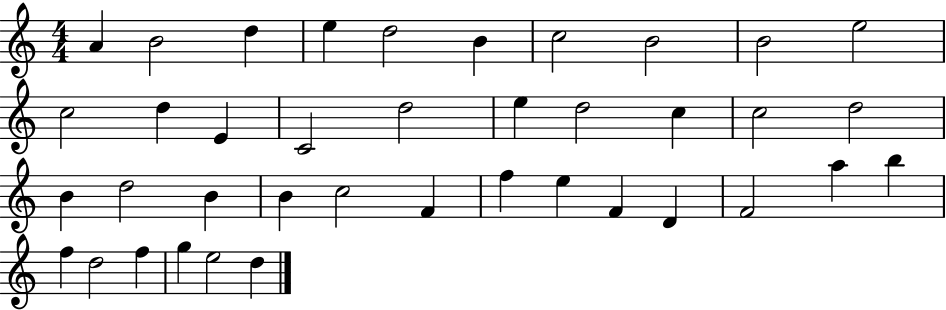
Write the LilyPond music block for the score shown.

{
  \clef treble
  \numericTimeSignature
  \time 4/4
  \key c \major
  a'4 b'2 d''4 | e''4 d''2 b'4 | c''2 b'2 | b'2 e''2 | \break c''2 d''4 e'4 | c'2 d''2 | e''4 d''2 c''4 | c''2 d''2 | \break b'4 d''2 b'4 | b'4 c''2 f'4 | f''4 e''4 f'4 d'4 | f'2 a''4 b''4 | \break f''4 d''2 f''4 | g''4 e''2 d''4 | \bar "|."
}